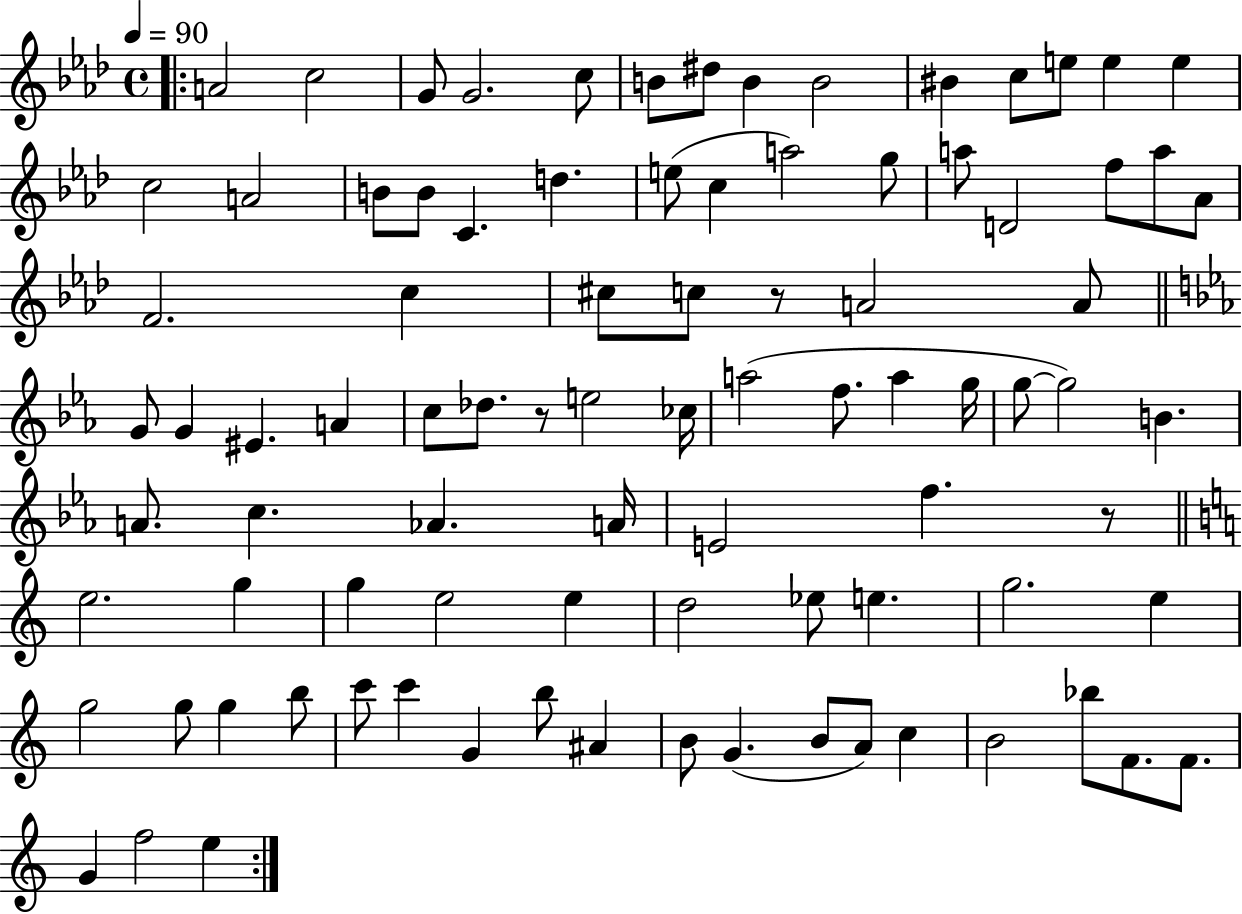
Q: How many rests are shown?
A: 3